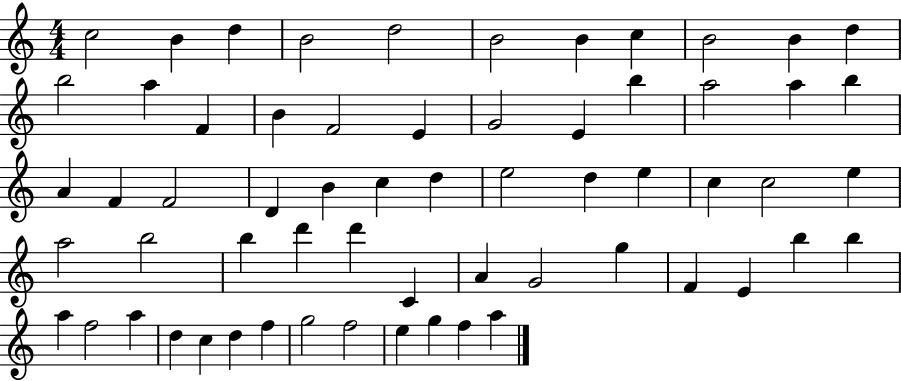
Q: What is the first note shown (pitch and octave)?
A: C5